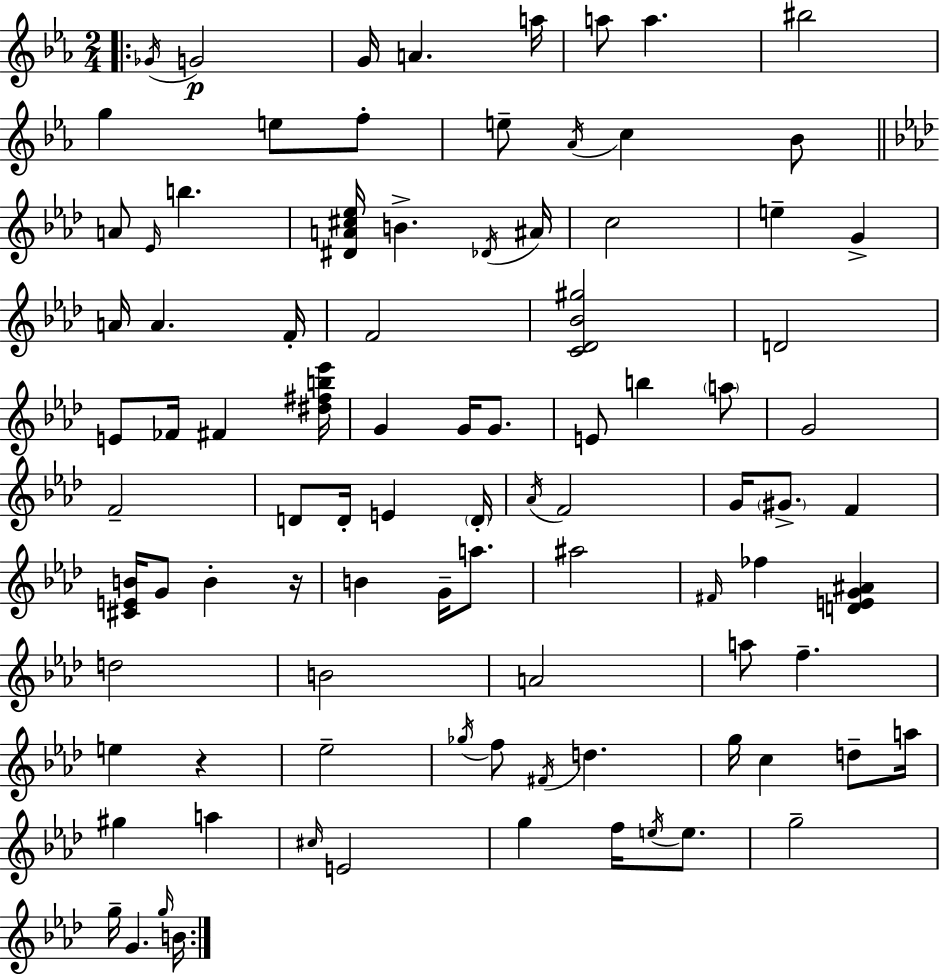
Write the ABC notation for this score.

X:1
T:
M:2/4
L:1/8
K:Cm
|: {/_G/2} !p!=G4 | G/2 =A3 =a/2 | =a =a3 | ^b4 |
g2 =e .f | !tenuto!=e {/A/2} c2 B ||
K:Ab
=A {E/2} =b3 | [^D=A^ce]/2 !accent!=B3 {/_D/2} ^A/2 | c4 | !tenuto!=e2 !accent!G2 |
=A/2 =A3 .F/2 | F4 | [CDB^g]4 | =D4 |
=E _F/2 ^F2 [^d^f=b_e']/2 | G2 G/2 G3/2 | =E =b2 =a | G4 |
!tenuto!F4 | =D .=D/2 =E2 .=D/2 | {/A/2} F4 | G/2 !accent!^G3/2 F2 |
[^C=E=B]/2 G .=B2 z/2 | =B2 !tenuto!G/2 =a3/2 | ^a4 | {^F/2} _f2 [=D=EG^A]2 |
=d4 | =B4 | =A4 | =a !tenuto!f3 |
=e2 z2 | !tenuto!e4 | {/_g/2} f {/^F/2} =d3 | g/2 c2 !tenuto!=d =a/2 |
^g2 =a2 | {^c/2} =E4 | g2 f/2 {/=e/2} =e3/2 | !tenuto!g4 |
!tenuto!g/2 G3 {g/2} =B/2 :|